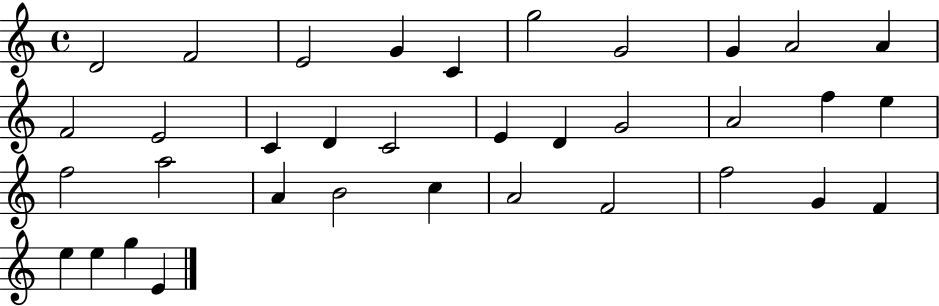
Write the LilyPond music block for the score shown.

{
  \clef treble
  \time 4/4
  \defaultTimeSignature
  \key c \major
  d'2 f'2 | e'2 g'4 c'4 | g''2 g'2 | g'4 a'2 a'4 | \break f'2 e'2 | c'4 d'4 c'2 | e'4 d'4 g'2 | a'2 f''4 e''4 | \break f''2 a''2 | a'4 b'2 c''4 | a'2 f'2 | f''2 g'4 f'4 | \break e''4 e''4 g''4 e'4 | \bar "|."
}